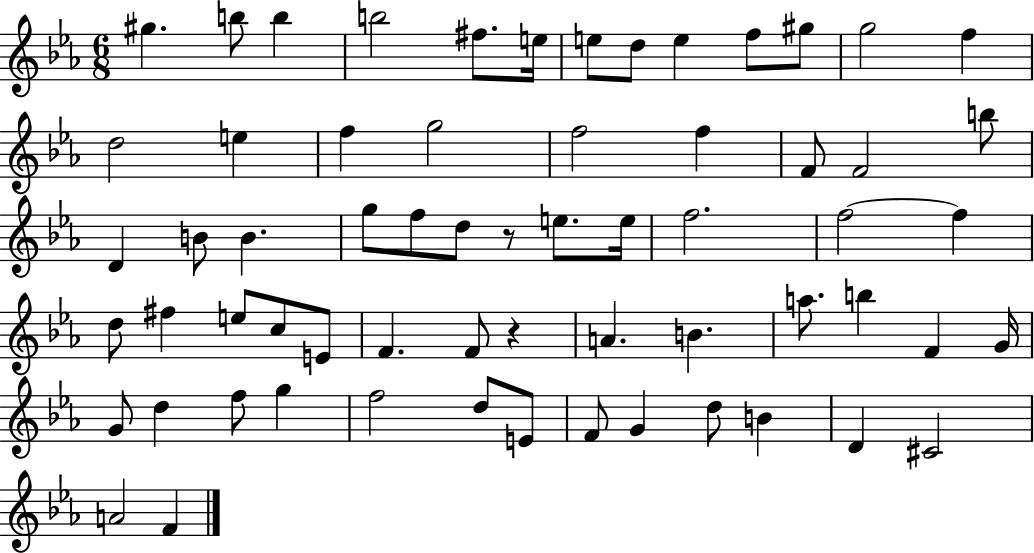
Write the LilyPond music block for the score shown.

{
  \clef treble
  \numericTimeSignature
  \time 6/8
  \key ees \major
  gis''4. b''8 b''4 | b''2 fis''8. e''16 | e''8 d''8 e''4 f''8 gis''8 | g''2 f''4 | \break d''2 e''4 | f''4 g''2 | f''2 f''4 | f'8 f'2 b''8 | \break d'4 b'8 b'4. | g''8 f''8 d''8 r8 e''8. e''16 | f''2. | f''2~ f''4 | \break d''8 fis''4 e''8 c''8 e'8 | f'4. f'8 r4 | a'4. b'4. | a''8. b''4 f'4 g'16 | \break g'8 d''4 f''8 g''4 | f''2 d''8 e'8 | f'8 g'4 d''8 b'4 | d'4 cis'2 | \break a'2 f'4 | \bar "|."
}